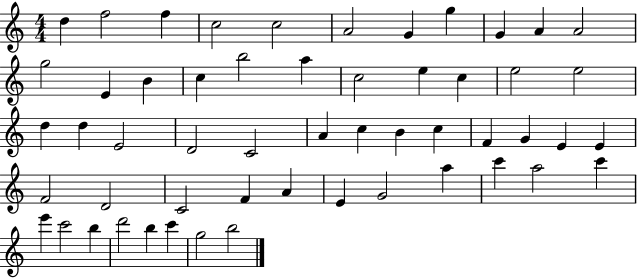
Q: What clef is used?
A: treble